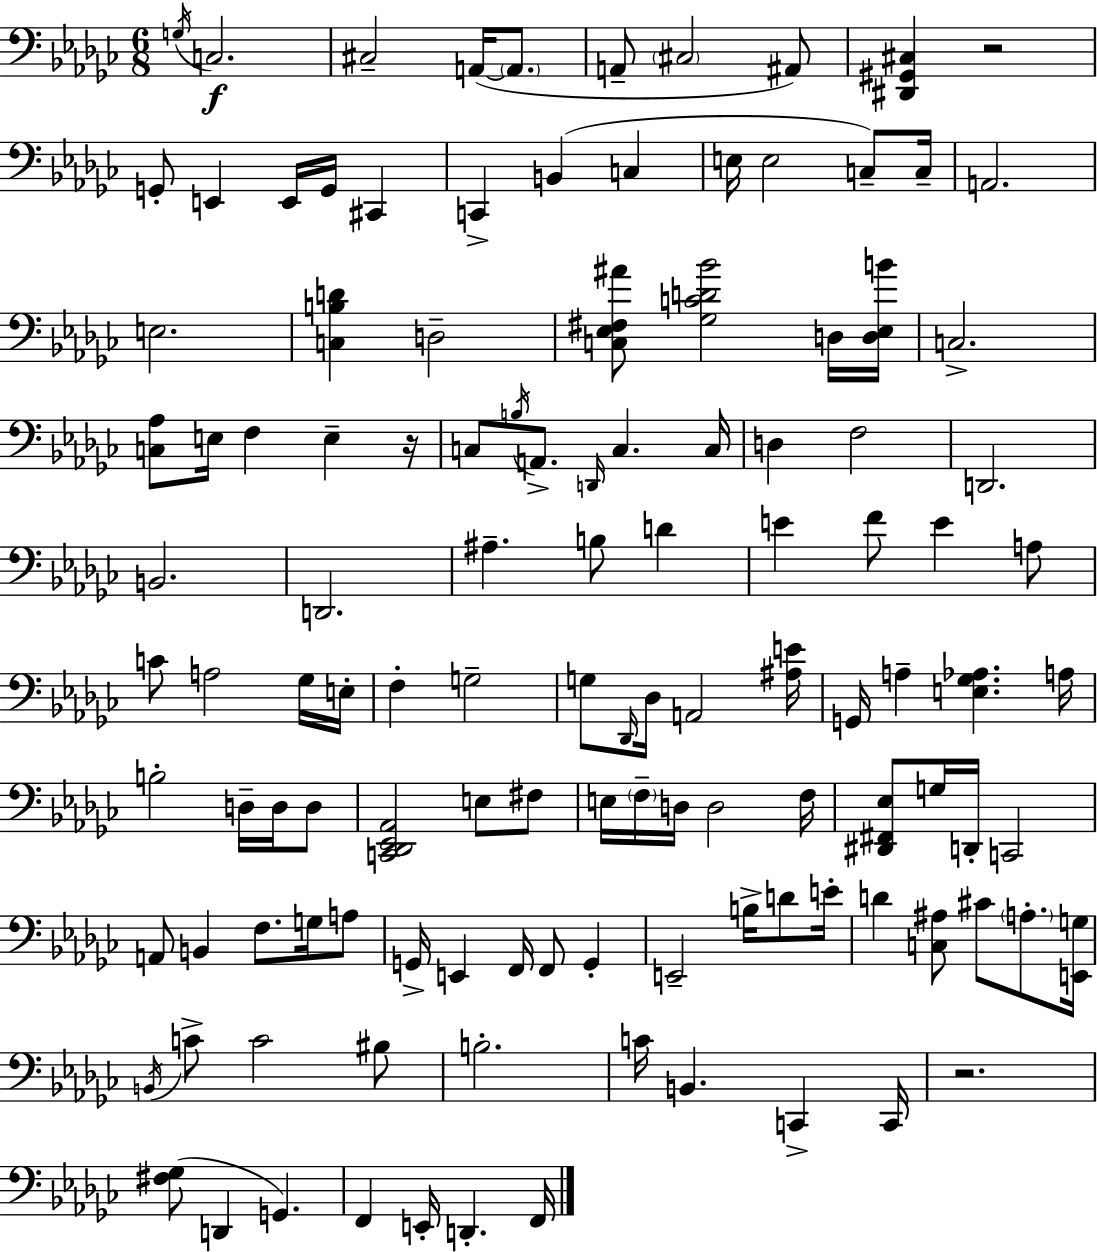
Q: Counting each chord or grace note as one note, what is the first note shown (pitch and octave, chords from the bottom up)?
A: G3